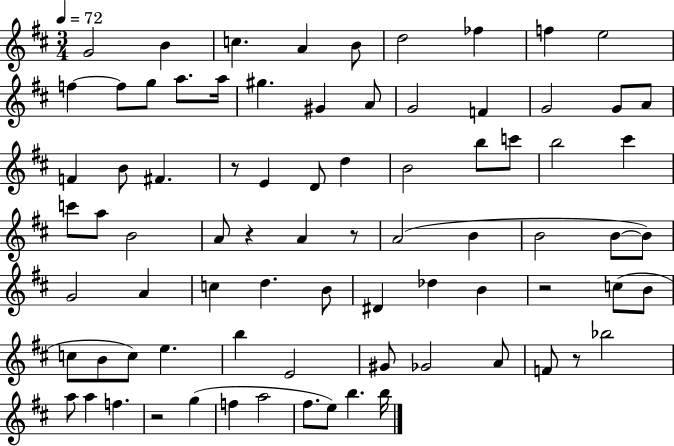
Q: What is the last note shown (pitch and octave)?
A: B5